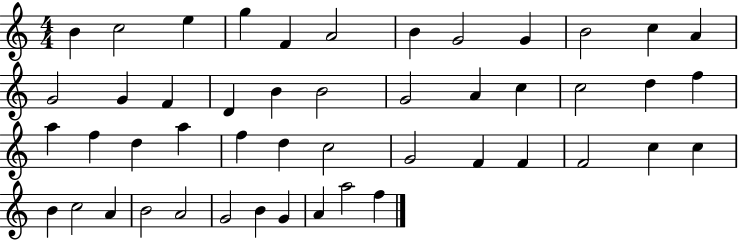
B4/q C5/h E5/q G5/q F4/q A4/h B4/q G4/h G4/q B4/h C5/q A4/q G4/h G4/q F4/q D4/q B4/q B4/h G4/h A4/q C5/q C5/h D5/q F5/q A5/q F5/q D5/q A5/q F5/q D5/q C5/h G4/h F4/q F4/q F4/h C5/q C5/q B4/q C5/h A4/q B4/h A4/h G4/h B4/q G4/q A4/q A5/h F5/q